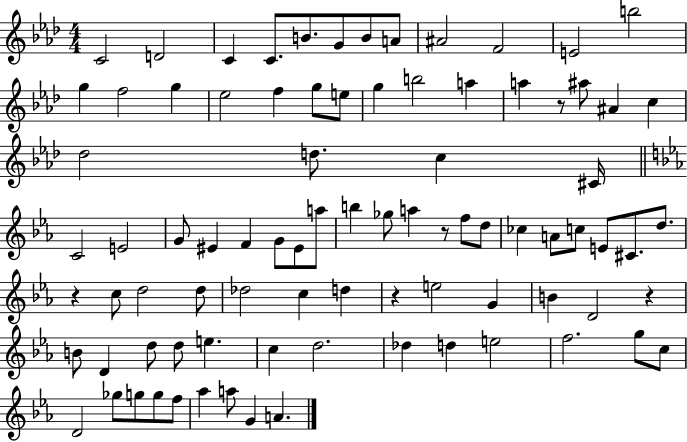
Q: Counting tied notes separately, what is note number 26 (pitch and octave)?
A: C5